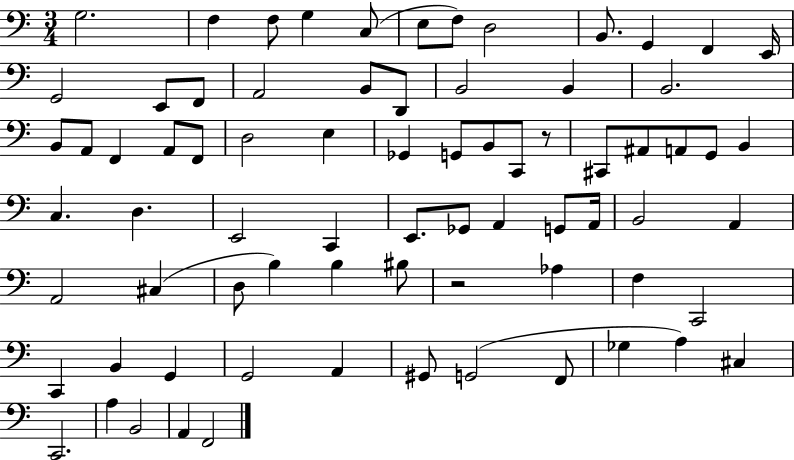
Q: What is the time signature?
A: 3/4